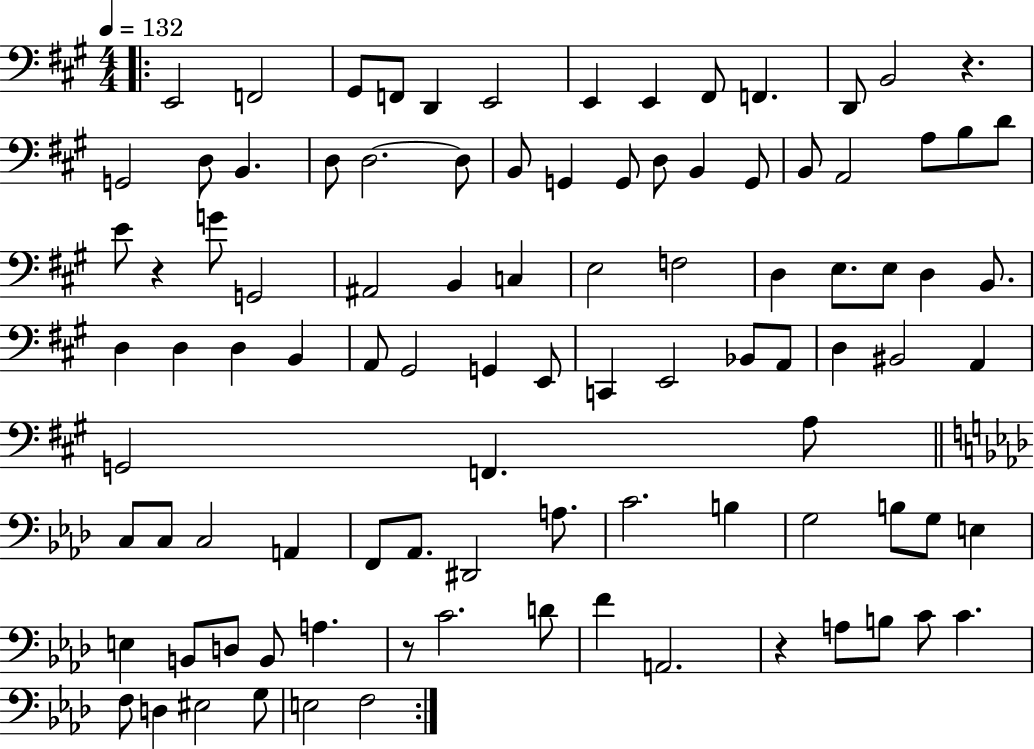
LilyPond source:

{
  \clef bass
  \numericTimeSignature
  \time 4/4
  \key a \major
  \tempo 4 = 132
  \repeat volta 2 { \bar ".|:" e,2 f,2 | gis,8 f,8 d,4 e,2 | e,4 e,4 fis,8 f,4. | d,8 b,2 r4. | \break g,2 d8 b,4. | d8 d2.~ d8 | b,8 g,4 g,8 d8 b,4 g,8 | b,8 a,2 a8 b8 d'8 | \break e'8 r4 g'8 g,2 | ais,2 b,4 c4 | e2 f2 | d4 e8. e8 d4 b,8. | \break d4 d4 d4 b,4 | a,8 gis,2 g,4 e,8 | c,4 e,2 bes,8 a,8 | d4 bis,2 a,4 | \break g,2 f,4. a8 | \bar "||" \break \key aes \major c8 c8 c2 a,4 | f,8 aes,8. dis,2 a8. | c'2. b4 | g2 b8 g8 e4 | \break e4 b,8 d8 b,8 a4. | r8 c'2. d'8 | f'4 a,2. | r4 a8 b8 c'8 c'4. | \break f8 d4 eis2 g8 | e2 f2 | }
}